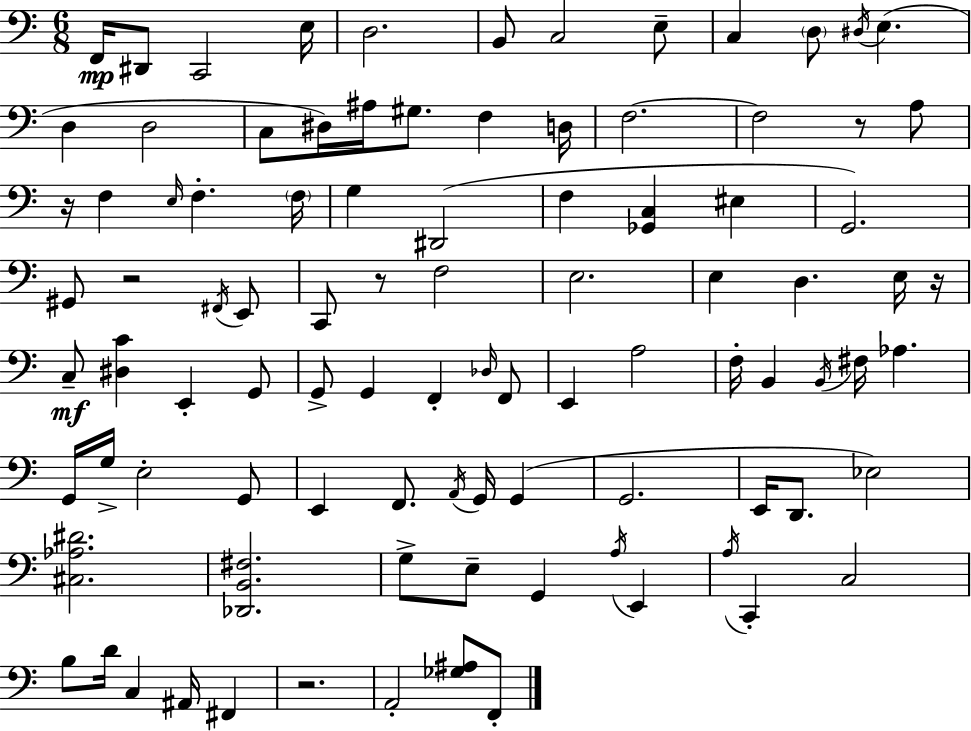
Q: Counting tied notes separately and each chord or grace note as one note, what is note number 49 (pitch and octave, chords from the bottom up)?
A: F2